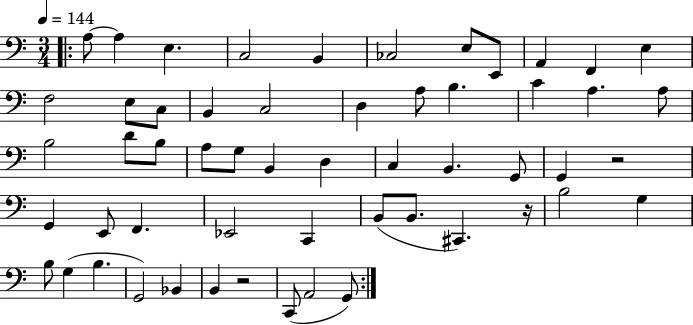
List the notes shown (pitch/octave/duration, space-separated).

A3/e A3/q E3/q. C3/h B2/q Cb3/h E3/e E2/e A2/q F2/q E3/q F3/h E3/e C3/e B2/q C3/h D3/q A3/e B3/q. C4/q A3/q. A3/e B3/h D4/e B3/e A3/e G3/e B2/q D3/q C3/q B2/q. G2/e G2/q R/h G2/q E2/e F2/q. Eb2/h C2/q B2/e B2/e. C#2/q. R/s B3/h G3/q B3/e G3/q B3/q. G2/h Bb2/q B2/q R/h C2/e A2/h G2/e